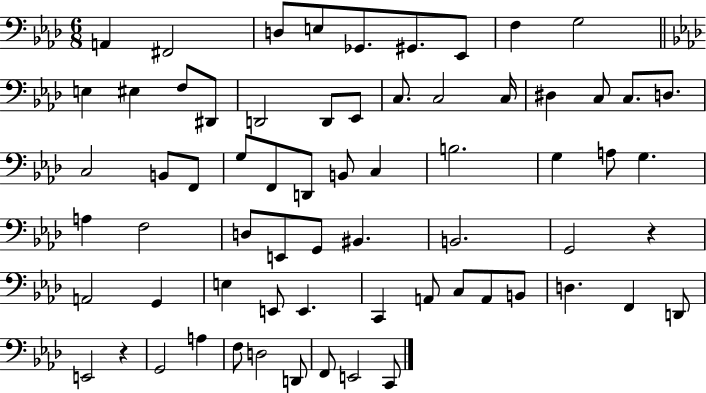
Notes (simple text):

A2/q F#2/h D3/e E3/e Gb2/e. G#2/e. Eb2/e F3/q G3/h E3/q E#3/q F3/e D#2/e D2/h D2/e Eb2/e C3/e. C3/h C3/s D#3/q C3/e C3/e. D3/e. C3/h B2/e F2/e G3/e F2/e D2/e B2/e C3/q B3/h. G3/q A3/e G3/q. A3/q F3/h D3/e E2/e G2/e B#2/q. B2/h. G2/h R/q A2/h G2/q E3/q E2/e E2/q. C2/q A2/e C3/e A2/e B2/e D3/q. F2/q D2/e E2/h R/q G2/h A3/q F3/e D3/h D2/e F2/e E2/h C2/e